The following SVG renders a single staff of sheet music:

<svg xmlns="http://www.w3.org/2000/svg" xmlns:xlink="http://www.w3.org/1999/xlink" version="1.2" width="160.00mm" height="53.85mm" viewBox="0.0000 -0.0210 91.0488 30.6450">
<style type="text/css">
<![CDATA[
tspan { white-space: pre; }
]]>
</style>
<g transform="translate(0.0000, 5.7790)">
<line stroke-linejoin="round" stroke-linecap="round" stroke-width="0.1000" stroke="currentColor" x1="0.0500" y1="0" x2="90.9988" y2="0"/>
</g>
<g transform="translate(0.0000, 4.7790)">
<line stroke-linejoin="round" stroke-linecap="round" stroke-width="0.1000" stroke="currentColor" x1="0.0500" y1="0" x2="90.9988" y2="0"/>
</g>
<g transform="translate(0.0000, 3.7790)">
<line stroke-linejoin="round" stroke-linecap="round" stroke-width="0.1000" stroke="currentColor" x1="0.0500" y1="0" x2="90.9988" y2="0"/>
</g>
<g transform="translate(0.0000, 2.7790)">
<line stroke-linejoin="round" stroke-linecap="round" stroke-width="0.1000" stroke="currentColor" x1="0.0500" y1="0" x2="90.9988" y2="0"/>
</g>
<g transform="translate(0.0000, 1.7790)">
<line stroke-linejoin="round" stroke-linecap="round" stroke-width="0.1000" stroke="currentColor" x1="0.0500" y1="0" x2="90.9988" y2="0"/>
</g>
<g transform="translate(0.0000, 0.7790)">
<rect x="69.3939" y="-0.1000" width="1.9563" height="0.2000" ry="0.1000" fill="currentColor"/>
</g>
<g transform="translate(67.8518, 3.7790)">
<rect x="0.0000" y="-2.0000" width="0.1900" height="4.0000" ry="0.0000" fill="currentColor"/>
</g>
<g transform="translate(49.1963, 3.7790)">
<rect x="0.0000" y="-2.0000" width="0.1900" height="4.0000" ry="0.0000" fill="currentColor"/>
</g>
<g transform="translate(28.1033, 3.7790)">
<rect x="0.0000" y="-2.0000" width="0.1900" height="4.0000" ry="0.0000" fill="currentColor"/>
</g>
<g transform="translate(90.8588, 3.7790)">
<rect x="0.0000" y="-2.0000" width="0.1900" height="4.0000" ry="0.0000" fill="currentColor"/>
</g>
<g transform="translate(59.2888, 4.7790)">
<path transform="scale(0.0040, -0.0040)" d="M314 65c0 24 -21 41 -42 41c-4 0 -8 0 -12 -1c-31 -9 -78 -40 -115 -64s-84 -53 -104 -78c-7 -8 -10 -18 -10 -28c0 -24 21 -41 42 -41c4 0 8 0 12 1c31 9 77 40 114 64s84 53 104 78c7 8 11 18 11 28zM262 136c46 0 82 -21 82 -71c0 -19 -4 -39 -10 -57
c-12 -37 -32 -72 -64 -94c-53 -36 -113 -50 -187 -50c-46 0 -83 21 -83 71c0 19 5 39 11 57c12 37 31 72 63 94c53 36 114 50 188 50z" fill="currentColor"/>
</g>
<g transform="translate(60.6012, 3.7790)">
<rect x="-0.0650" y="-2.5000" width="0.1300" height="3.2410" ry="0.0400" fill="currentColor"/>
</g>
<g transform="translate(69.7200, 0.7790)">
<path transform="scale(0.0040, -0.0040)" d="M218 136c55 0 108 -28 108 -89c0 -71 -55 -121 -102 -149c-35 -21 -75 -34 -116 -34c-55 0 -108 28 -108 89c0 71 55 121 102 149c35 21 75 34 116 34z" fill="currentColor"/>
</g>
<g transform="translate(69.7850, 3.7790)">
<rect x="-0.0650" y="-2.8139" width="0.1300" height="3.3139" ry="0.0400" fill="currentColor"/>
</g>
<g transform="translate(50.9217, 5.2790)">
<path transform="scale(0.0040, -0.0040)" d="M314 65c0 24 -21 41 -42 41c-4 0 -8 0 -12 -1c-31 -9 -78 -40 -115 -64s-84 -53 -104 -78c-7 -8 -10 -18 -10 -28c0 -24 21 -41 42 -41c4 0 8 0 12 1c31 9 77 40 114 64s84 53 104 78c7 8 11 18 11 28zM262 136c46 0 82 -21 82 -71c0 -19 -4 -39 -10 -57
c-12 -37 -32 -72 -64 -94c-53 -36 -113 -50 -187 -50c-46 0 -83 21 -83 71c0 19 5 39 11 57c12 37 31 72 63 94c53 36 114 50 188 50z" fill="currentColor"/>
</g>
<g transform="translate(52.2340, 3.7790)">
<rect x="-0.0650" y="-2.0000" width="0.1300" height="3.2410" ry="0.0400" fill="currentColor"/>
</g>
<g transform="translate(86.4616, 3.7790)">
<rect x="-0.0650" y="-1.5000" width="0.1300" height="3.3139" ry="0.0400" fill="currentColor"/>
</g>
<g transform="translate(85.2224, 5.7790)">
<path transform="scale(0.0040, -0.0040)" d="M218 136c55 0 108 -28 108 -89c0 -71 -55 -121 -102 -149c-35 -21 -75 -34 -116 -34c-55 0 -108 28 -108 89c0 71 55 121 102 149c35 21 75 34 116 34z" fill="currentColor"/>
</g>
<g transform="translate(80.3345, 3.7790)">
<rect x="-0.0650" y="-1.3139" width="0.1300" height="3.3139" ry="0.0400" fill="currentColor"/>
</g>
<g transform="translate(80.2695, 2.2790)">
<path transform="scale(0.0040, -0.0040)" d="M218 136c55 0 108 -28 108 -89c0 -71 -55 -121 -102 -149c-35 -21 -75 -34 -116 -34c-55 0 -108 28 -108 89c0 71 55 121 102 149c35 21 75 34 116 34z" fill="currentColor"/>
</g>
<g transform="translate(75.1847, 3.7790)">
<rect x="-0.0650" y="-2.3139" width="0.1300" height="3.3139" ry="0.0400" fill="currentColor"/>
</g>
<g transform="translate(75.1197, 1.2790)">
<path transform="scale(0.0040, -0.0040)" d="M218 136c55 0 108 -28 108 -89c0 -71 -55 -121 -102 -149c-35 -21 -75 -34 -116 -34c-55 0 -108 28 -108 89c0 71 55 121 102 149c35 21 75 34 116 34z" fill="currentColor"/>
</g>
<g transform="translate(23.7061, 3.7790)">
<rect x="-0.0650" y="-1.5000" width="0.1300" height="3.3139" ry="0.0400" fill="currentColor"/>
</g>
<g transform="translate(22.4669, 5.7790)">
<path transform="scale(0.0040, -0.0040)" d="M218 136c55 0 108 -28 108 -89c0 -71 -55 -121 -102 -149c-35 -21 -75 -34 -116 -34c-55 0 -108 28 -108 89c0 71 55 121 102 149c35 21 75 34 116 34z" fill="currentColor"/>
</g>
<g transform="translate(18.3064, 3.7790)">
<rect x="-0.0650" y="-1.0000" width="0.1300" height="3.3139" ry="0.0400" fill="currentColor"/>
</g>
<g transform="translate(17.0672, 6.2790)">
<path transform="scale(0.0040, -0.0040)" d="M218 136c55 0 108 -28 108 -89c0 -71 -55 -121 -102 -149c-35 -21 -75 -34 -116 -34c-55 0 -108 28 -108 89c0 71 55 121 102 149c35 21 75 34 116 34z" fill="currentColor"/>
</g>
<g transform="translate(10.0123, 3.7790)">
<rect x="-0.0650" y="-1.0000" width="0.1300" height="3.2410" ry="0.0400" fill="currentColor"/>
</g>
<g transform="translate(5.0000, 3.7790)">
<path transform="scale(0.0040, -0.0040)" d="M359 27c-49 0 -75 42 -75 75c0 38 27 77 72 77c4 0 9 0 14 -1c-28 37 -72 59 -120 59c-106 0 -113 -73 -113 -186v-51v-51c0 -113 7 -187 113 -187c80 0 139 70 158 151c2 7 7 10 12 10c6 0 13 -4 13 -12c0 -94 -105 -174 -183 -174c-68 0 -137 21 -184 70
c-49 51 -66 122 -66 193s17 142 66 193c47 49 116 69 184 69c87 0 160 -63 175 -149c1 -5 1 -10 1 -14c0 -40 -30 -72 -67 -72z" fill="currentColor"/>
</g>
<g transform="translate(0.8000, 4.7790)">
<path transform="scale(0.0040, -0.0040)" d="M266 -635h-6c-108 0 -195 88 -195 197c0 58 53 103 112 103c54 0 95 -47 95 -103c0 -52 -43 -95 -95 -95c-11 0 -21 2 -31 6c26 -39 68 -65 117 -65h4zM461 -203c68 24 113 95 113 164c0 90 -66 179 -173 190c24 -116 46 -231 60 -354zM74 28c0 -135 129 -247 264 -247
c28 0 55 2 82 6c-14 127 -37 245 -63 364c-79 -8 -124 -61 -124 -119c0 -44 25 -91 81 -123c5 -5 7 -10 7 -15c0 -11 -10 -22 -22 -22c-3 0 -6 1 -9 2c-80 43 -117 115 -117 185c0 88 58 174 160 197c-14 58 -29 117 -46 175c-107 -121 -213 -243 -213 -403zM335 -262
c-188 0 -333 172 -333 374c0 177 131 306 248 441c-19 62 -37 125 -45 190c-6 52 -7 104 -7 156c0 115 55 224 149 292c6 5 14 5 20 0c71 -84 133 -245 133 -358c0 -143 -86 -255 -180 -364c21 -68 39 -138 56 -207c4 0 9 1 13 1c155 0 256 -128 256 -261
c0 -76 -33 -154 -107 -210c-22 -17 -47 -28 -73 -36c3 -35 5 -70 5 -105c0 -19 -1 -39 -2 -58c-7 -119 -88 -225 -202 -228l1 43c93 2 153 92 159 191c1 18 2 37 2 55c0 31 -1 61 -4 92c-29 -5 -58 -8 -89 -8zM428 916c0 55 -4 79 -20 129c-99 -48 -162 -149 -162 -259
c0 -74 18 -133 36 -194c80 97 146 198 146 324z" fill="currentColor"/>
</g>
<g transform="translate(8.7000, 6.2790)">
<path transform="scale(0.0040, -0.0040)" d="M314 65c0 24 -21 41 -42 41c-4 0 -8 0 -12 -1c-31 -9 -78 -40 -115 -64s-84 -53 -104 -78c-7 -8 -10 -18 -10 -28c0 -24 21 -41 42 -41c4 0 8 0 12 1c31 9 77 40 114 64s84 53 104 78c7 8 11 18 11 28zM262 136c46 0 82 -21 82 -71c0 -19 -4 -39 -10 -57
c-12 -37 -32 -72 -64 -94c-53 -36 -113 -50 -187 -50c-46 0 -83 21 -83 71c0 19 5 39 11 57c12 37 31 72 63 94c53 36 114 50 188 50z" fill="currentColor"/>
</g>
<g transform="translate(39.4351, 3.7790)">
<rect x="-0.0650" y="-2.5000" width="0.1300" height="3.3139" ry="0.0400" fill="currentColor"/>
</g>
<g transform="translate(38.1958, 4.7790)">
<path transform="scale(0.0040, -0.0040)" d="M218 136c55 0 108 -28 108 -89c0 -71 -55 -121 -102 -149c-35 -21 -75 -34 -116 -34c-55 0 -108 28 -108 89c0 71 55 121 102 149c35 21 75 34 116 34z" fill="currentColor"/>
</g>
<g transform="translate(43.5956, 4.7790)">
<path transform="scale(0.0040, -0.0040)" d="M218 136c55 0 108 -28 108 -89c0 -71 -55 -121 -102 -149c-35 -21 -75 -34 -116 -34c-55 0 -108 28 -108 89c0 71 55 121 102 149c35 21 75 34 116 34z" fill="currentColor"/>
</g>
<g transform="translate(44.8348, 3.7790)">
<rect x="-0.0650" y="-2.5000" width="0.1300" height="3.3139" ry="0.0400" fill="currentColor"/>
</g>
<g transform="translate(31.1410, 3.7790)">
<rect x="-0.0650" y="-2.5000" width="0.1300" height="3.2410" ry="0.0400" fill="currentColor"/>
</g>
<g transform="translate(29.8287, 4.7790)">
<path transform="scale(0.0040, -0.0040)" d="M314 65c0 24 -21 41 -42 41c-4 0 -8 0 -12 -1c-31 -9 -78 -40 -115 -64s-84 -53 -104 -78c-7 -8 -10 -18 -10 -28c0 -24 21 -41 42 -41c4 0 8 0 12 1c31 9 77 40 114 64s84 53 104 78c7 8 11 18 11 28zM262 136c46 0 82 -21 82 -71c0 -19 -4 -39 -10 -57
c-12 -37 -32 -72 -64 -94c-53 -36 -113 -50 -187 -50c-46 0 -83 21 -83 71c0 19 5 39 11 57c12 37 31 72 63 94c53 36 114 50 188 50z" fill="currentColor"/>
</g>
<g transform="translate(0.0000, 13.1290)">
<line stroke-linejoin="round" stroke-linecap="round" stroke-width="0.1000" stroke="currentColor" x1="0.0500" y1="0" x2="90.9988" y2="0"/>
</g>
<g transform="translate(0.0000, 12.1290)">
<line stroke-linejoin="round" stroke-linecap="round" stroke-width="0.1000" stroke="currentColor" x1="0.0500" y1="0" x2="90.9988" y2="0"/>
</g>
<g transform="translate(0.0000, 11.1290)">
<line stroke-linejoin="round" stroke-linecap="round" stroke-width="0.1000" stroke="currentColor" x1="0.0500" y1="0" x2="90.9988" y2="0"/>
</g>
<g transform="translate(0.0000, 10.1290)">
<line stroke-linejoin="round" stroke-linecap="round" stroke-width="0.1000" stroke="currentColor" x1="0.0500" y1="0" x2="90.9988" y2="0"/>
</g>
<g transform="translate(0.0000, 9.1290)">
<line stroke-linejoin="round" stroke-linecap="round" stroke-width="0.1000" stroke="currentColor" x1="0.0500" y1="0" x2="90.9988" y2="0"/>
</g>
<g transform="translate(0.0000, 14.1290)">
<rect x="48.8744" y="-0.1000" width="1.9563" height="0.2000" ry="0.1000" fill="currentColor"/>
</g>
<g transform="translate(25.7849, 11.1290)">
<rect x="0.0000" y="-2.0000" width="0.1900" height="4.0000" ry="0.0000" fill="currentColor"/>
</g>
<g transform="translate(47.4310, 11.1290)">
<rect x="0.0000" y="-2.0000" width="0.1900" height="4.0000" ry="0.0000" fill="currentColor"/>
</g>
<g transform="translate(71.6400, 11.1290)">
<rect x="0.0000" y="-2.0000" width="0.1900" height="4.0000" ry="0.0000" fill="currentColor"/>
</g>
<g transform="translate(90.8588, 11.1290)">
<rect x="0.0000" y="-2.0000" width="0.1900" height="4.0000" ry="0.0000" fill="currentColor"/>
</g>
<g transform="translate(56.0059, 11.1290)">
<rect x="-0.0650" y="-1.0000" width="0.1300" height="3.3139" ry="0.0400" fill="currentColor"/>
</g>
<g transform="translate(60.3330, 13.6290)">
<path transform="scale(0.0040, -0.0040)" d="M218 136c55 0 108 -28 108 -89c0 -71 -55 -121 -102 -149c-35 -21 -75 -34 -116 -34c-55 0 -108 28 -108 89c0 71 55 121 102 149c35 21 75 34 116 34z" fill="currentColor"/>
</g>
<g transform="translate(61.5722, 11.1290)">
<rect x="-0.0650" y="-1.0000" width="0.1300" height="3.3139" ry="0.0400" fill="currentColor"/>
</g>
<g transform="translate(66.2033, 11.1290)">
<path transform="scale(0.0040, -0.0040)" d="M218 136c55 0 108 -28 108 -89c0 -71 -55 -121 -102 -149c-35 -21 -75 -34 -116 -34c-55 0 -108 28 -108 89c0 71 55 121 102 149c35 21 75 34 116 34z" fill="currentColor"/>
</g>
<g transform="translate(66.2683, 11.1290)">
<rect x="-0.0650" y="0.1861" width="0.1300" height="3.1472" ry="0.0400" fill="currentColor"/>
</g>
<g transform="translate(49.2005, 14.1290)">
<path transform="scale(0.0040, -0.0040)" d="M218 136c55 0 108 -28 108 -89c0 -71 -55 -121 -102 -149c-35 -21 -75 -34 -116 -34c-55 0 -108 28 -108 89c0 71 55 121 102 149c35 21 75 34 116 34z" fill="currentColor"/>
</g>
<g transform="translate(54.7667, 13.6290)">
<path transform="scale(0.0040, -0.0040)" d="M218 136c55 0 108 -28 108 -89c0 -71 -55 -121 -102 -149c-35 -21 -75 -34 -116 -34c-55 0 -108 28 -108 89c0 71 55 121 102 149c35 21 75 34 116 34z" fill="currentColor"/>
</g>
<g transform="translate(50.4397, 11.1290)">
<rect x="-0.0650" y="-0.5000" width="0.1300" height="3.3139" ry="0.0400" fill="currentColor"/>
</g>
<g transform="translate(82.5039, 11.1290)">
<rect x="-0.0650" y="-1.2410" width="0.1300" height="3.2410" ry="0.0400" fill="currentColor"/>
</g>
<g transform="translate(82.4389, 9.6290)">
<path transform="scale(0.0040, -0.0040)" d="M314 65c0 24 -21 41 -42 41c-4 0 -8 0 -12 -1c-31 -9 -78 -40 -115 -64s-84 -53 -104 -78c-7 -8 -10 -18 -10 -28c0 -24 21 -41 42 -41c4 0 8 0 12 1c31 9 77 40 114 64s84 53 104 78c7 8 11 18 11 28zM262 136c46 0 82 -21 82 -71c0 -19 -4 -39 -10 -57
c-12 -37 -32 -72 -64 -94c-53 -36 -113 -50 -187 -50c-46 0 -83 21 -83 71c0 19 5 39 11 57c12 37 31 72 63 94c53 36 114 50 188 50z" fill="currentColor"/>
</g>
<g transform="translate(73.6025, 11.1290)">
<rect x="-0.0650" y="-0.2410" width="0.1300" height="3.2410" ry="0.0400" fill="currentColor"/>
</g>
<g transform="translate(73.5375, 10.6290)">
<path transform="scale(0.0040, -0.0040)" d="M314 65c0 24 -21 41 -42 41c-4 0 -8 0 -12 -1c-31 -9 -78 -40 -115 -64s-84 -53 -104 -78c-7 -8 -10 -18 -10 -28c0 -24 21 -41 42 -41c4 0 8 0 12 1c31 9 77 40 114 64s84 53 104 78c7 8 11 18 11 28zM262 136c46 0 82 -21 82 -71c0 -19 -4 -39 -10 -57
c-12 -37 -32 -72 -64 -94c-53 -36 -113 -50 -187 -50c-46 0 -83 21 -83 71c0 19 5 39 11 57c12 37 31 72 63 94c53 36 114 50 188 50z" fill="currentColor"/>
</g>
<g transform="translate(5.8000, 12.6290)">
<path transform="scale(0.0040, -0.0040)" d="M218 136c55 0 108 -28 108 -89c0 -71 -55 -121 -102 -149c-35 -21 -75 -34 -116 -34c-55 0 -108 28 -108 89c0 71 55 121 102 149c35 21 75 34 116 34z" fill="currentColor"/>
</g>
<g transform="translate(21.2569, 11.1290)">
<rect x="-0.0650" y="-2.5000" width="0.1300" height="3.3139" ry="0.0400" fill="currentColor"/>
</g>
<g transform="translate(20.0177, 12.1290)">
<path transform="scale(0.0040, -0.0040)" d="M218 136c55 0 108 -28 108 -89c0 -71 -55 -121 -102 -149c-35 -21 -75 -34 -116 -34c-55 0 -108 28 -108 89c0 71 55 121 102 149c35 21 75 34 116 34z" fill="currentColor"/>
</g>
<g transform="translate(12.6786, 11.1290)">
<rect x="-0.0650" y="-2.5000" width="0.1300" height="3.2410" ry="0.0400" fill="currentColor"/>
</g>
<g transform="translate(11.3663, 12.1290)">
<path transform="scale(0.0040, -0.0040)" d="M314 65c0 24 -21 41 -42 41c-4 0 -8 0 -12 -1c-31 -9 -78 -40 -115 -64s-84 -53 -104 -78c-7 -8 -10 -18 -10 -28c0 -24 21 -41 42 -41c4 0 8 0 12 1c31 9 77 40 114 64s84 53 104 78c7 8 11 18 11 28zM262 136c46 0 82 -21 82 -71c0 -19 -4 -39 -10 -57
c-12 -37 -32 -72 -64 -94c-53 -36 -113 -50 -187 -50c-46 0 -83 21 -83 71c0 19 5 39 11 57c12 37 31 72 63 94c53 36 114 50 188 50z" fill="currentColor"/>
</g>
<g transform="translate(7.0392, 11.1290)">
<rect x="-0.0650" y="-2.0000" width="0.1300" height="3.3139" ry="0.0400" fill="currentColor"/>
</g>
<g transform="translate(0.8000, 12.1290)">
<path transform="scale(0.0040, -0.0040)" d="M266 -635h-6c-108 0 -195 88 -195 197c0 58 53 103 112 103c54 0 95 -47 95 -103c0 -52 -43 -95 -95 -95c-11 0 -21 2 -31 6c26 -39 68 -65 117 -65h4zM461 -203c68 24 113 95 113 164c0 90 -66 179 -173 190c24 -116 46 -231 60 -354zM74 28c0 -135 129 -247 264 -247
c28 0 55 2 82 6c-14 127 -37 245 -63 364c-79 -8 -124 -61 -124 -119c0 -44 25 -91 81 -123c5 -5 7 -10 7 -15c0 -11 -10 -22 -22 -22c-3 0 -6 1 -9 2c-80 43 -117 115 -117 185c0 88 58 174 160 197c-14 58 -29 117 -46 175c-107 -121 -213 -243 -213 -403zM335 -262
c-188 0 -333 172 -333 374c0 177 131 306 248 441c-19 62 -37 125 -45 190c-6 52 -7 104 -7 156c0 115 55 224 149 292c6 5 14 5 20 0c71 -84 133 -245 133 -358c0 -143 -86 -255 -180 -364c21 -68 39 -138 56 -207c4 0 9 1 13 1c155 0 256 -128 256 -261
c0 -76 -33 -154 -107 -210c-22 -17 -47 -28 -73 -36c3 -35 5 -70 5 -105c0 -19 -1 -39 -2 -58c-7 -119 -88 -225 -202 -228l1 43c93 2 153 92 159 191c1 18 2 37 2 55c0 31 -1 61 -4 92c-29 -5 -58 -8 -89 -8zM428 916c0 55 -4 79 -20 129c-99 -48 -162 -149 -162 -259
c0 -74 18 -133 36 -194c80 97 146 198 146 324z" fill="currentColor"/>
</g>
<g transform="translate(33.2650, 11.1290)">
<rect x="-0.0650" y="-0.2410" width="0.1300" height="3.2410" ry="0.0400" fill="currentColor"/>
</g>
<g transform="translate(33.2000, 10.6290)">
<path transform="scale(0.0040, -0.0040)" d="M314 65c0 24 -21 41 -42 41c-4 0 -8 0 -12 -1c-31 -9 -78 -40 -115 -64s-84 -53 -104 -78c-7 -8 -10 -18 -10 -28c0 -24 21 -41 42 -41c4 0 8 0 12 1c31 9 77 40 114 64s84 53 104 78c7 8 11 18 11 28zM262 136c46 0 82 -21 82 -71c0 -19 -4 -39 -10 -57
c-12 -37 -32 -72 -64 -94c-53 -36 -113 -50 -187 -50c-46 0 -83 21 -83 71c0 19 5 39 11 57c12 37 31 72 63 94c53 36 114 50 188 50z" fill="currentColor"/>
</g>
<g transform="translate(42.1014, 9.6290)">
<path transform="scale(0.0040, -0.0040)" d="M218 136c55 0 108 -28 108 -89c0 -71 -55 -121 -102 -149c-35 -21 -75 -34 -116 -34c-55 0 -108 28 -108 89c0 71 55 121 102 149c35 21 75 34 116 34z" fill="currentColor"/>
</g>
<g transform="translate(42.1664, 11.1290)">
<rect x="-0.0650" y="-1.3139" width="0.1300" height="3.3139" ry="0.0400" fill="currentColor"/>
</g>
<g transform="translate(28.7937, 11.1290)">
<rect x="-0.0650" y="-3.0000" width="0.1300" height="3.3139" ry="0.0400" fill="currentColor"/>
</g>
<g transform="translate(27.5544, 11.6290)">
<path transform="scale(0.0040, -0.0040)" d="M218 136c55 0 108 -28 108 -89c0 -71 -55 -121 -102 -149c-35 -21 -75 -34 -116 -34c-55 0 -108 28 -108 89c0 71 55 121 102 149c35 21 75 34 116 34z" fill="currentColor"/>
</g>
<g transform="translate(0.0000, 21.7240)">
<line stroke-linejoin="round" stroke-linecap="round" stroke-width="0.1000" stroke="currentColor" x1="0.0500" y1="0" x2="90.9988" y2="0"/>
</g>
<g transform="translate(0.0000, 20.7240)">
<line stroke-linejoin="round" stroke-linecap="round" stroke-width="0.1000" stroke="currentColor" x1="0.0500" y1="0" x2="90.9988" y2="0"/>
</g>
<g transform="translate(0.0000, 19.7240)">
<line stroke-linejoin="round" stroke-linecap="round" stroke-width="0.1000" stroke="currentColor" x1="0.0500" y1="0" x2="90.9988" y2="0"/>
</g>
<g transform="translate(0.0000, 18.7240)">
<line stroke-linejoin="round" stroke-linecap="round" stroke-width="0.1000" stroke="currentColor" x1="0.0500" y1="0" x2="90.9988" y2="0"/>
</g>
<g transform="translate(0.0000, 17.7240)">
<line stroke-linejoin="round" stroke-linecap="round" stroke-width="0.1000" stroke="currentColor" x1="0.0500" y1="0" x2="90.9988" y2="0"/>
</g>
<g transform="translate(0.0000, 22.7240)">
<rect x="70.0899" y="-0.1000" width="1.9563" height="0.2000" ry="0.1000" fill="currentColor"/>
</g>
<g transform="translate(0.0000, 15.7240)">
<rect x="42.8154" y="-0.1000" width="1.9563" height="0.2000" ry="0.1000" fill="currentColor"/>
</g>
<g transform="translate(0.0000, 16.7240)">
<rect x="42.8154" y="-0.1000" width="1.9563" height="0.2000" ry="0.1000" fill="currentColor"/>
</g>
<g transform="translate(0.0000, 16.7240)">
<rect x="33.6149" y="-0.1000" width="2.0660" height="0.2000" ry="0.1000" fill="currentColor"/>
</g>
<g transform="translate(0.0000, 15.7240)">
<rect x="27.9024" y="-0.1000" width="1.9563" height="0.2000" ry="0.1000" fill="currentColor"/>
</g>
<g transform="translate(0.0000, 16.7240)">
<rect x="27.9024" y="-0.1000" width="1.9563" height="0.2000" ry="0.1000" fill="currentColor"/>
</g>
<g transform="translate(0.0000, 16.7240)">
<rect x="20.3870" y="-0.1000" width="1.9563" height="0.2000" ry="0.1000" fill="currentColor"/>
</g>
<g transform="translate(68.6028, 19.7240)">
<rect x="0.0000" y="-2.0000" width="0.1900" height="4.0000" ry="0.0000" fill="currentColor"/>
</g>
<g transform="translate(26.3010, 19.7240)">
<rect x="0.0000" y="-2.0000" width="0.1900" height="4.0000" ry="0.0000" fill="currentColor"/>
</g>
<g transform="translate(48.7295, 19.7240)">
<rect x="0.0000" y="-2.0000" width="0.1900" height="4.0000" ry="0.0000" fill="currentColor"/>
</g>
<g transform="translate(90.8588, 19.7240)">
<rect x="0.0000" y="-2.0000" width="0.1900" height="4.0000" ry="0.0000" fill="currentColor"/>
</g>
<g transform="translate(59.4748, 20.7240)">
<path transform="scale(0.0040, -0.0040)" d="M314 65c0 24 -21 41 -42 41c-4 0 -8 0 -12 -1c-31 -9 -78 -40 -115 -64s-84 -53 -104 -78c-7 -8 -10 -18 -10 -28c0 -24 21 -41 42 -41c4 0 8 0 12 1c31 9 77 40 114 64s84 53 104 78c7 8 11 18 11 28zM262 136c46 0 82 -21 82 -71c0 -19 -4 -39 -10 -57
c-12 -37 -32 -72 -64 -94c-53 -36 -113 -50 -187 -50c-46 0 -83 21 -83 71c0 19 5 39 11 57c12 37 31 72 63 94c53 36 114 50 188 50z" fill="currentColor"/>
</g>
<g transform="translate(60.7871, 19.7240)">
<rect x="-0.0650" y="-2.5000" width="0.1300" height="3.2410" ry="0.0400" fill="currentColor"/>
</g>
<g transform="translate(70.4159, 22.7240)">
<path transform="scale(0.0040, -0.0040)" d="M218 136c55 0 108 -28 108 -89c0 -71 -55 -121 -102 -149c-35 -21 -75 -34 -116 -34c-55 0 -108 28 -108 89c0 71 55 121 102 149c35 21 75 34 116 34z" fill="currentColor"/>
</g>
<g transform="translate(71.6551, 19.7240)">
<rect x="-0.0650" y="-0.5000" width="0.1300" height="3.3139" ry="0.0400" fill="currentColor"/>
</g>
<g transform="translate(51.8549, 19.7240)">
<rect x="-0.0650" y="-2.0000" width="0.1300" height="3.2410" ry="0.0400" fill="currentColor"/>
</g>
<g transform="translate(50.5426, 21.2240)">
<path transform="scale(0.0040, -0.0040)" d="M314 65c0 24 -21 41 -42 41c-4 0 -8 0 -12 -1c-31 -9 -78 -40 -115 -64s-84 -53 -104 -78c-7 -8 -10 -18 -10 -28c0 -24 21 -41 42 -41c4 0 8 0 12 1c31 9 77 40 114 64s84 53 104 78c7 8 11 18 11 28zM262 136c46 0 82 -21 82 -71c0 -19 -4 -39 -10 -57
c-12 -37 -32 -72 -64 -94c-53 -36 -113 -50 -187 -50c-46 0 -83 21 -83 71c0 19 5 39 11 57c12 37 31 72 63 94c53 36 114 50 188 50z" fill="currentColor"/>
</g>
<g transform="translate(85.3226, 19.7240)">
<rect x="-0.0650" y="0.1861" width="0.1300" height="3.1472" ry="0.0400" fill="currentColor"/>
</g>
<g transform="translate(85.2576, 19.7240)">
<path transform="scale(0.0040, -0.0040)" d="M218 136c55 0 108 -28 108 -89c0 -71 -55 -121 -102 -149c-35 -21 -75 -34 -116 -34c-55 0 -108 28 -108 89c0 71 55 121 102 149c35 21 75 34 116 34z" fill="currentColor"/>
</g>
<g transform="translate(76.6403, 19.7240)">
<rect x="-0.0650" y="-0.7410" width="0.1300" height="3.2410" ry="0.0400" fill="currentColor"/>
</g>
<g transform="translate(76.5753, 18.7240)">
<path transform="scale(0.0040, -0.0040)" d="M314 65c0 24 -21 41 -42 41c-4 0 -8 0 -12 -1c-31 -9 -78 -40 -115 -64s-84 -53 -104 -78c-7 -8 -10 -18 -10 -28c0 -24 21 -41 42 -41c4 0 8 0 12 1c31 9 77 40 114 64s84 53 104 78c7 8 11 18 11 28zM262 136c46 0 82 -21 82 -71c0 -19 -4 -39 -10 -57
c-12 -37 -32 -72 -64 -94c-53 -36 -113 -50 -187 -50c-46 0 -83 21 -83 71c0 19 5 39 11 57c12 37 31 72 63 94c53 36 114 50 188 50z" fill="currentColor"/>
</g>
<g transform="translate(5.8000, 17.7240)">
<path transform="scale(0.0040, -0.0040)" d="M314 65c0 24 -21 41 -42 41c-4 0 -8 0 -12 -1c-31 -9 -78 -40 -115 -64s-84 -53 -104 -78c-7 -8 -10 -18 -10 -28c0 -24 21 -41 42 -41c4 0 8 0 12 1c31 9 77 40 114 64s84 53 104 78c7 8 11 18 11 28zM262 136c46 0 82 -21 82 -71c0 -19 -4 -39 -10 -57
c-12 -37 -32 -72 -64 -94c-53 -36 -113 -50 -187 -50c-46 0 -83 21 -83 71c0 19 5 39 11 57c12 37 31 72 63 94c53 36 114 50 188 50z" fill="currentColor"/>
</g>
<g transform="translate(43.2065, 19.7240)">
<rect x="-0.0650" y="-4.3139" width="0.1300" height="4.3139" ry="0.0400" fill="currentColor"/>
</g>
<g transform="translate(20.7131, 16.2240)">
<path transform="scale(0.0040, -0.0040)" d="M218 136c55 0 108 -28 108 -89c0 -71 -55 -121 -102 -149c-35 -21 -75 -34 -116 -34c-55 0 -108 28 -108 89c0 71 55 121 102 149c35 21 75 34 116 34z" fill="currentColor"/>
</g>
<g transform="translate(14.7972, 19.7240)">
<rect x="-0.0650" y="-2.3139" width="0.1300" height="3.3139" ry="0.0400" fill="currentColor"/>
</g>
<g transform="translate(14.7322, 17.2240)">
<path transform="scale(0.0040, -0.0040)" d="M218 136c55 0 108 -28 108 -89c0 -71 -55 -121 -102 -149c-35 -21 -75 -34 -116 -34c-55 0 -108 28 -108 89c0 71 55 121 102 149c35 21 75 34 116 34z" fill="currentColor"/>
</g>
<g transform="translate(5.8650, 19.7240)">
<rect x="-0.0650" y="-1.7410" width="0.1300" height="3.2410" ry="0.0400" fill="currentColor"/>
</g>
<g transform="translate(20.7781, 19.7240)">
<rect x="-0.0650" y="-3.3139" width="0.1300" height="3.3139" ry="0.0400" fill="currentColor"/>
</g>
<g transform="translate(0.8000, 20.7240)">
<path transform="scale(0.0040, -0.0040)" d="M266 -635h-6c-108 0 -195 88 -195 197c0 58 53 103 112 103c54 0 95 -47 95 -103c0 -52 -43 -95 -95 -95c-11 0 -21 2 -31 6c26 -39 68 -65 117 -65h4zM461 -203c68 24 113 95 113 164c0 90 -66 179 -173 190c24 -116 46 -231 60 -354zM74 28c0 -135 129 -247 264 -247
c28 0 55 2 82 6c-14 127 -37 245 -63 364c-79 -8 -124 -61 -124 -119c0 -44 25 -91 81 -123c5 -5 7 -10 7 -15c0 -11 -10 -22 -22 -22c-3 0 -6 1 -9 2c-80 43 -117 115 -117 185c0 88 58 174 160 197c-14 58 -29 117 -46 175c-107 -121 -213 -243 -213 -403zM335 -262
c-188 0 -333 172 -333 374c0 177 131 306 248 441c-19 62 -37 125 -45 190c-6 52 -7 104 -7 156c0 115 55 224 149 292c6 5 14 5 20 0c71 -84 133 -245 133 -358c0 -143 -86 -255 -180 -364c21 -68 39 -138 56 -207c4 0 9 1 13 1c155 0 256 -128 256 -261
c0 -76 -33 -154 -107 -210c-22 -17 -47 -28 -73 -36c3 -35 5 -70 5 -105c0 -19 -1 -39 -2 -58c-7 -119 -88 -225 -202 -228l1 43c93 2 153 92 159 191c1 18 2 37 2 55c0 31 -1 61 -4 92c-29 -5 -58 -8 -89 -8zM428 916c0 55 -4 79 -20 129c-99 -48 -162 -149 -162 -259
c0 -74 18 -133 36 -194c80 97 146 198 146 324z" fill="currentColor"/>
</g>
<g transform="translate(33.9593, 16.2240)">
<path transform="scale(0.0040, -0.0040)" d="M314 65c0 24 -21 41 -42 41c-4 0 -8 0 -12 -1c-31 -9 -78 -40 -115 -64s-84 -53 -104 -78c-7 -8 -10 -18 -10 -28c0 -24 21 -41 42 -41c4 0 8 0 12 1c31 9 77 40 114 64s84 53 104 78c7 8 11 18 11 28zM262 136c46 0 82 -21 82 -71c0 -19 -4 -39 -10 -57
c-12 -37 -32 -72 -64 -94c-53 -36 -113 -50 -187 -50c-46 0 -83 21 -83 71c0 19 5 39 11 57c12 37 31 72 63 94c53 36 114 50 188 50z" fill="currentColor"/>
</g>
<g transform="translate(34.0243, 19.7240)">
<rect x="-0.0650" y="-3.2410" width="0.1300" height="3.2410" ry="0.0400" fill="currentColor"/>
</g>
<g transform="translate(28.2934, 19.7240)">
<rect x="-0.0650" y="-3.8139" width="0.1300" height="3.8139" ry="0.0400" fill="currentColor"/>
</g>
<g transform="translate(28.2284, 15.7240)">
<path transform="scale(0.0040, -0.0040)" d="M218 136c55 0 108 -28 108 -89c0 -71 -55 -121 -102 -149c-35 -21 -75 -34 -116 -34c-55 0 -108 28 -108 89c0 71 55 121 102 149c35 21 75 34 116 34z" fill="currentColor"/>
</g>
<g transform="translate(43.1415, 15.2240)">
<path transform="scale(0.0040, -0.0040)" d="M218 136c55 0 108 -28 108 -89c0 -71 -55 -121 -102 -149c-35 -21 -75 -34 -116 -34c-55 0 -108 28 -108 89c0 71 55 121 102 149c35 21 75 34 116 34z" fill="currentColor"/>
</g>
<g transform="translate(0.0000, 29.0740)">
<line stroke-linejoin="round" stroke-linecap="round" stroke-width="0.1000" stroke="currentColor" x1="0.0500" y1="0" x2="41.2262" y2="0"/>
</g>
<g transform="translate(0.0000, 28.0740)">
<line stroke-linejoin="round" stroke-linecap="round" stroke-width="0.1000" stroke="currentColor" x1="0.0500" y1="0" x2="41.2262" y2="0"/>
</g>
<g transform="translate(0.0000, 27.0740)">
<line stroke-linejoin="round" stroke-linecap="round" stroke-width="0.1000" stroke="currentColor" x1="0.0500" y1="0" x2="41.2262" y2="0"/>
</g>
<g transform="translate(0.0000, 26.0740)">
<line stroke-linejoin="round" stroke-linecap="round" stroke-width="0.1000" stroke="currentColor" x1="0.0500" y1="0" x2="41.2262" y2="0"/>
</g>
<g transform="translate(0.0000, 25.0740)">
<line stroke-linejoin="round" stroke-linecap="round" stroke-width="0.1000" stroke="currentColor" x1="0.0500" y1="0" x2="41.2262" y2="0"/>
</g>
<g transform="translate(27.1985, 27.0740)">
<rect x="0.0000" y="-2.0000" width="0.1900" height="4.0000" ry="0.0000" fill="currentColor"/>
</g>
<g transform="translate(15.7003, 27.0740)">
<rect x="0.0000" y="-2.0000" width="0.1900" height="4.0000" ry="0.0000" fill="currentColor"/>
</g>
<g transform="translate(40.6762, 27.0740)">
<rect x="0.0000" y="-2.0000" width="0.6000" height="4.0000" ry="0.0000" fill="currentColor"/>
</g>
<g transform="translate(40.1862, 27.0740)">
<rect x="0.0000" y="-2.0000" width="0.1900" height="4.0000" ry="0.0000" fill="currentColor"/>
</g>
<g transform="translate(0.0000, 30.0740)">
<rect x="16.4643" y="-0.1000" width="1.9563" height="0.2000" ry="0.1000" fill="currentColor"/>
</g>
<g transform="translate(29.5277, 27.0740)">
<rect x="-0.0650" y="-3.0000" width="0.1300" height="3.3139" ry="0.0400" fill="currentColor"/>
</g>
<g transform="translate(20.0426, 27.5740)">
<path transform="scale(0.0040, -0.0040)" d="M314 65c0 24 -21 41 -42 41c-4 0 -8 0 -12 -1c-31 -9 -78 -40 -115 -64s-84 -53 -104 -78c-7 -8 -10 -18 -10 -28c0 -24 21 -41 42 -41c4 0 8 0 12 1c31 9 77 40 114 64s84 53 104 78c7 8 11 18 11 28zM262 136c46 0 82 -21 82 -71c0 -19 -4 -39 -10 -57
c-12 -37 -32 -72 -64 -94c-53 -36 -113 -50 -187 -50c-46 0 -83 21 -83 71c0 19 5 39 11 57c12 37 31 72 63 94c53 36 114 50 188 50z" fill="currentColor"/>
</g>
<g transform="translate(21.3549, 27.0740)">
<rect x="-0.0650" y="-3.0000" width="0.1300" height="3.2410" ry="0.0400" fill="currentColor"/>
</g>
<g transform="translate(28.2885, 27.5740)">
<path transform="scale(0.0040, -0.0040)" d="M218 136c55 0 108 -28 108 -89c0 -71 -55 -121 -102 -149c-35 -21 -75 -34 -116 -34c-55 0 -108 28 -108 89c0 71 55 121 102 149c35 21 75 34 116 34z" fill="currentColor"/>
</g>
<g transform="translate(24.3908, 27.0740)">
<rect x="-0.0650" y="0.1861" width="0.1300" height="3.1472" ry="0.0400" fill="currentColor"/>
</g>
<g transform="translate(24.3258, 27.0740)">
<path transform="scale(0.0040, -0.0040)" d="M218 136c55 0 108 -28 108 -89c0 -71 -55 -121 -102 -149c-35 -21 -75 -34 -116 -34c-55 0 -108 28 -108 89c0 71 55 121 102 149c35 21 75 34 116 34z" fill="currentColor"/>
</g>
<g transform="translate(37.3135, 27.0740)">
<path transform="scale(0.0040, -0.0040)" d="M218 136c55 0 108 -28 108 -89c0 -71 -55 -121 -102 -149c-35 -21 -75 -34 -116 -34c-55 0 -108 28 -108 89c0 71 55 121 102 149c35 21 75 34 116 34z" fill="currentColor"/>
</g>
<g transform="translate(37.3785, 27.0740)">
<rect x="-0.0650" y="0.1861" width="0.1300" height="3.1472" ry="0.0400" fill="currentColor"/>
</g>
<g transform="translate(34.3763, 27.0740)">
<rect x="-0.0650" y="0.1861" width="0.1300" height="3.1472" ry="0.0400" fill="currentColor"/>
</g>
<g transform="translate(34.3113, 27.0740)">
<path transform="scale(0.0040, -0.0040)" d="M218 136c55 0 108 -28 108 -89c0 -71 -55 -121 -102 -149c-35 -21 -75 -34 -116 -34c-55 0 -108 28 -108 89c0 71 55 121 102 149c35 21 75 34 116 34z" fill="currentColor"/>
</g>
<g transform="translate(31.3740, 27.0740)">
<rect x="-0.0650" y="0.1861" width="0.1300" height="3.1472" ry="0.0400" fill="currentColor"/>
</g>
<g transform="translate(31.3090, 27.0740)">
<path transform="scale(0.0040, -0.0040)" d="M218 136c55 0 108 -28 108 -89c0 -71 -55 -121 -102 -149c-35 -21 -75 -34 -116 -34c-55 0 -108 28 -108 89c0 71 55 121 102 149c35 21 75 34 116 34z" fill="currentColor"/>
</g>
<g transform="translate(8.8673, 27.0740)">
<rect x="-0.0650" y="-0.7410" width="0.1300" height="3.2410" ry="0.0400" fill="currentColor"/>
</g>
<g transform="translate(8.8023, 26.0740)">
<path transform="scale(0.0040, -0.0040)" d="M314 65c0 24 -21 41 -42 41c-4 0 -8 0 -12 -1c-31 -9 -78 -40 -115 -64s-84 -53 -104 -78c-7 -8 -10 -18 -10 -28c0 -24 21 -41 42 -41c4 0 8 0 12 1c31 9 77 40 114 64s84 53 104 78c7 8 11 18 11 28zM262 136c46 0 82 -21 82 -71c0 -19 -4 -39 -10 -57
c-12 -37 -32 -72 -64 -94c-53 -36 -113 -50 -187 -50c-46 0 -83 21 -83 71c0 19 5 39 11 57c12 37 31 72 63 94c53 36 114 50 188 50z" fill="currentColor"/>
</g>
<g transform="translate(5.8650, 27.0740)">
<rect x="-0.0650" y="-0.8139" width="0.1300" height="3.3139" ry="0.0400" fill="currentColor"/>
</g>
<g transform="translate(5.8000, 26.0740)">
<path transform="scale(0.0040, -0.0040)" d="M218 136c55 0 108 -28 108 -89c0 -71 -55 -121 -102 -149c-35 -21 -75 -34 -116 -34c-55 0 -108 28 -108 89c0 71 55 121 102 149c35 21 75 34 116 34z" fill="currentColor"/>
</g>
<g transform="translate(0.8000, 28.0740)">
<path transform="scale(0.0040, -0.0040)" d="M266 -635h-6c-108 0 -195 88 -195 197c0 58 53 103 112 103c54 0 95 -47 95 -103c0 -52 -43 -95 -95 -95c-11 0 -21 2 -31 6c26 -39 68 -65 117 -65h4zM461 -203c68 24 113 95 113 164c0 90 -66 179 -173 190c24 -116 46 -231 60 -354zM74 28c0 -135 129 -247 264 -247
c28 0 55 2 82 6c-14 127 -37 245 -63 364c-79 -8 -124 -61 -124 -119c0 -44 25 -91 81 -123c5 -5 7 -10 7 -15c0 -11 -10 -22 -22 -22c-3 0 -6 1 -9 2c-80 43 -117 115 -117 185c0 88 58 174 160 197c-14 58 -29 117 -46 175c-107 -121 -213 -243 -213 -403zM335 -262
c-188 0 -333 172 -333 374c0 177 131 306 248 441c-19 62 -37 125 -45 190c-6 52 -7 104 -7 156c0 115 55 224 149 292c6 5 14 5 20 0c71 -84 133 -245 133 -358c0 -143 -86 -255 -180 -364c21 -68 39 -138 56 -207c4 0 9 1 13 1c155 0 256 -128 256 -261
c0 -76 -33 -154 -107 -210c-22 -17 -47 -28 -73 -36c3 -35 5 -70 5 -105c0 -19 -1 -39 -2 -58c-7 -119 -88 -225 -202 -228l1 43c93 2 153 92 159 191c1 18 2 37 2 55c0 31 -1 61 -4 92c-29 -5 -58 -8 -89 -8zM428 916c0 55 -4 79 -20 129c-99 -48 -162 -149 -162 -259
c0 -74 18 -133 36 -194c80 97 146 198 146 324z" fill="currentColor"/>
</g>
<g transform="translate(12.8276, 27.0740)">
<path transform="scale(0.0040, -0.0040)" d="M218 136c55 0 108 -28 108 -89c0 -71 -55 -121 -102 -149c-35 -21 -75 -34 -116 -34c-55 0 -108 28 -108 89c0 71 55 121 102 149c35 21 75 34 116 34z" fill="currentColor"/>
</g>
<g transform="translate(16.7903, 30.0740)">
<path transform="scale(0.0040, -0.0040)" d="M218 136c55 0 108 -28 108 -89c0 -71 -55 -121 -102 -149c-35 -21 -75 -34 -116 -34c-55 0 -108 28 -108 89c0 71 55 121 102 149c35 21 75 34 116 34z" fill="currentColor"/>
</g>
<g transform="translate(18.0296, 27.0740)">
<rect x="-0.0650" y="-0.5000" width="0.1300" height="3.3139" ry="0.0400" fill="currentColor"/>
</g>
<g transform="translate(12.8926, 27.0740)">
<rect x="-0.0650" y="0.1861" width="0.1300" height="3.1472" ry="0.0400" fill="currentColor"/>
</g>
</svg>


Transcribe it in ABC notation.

X:1
T:
M:C
L:1/8
K:C
D4 D2 E2 | G4 G2 G2 | F4 G4 | a2 g2 e2 E2 |
F2 G4 G2 | A2 c4 e2 | C2 D2 D2 B2 | c4 e4 |
f4 g2 b2 | c'2 b4 d'2 | F4 G4 | C2 d4 B2 |
d2 d4 B2 | C2 A4 B2 | A2 B2 B2 B2 |]